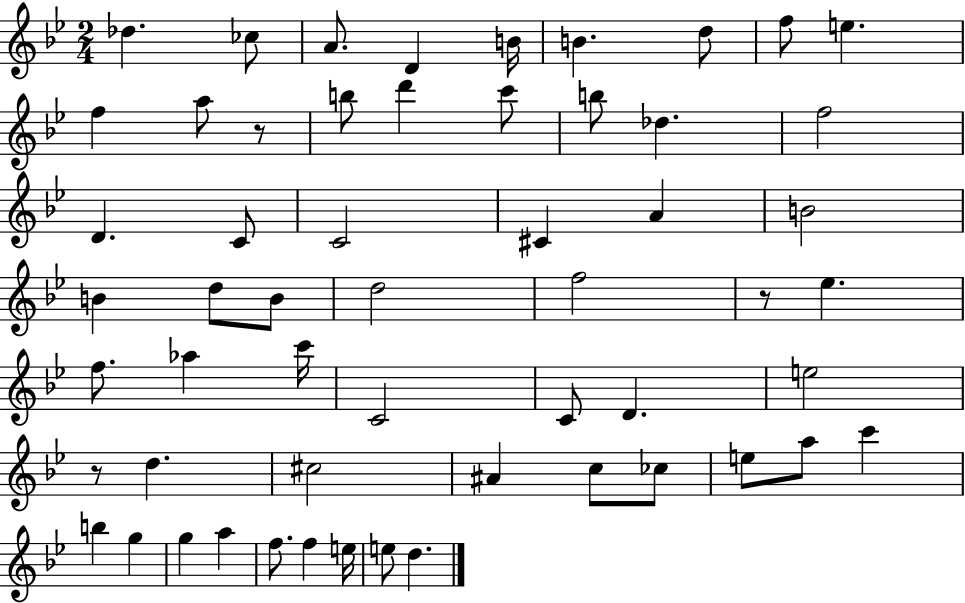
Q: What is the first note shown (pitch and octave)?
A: Db5